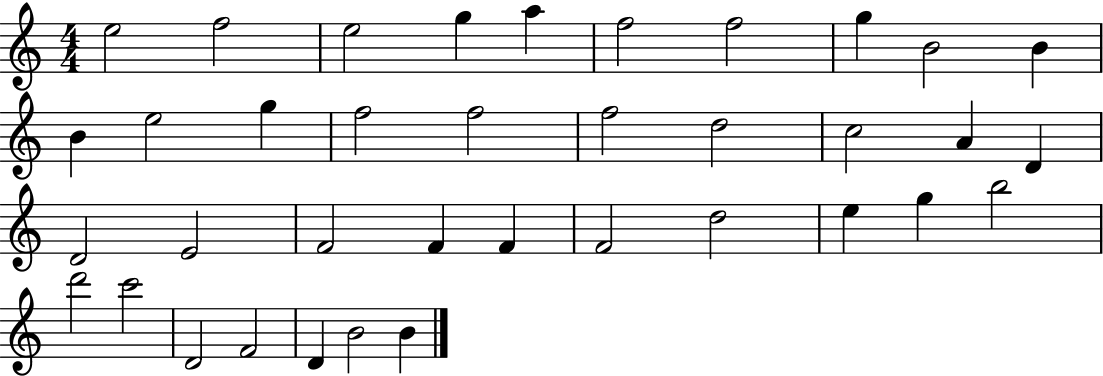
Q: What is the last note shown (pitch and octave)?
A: B4